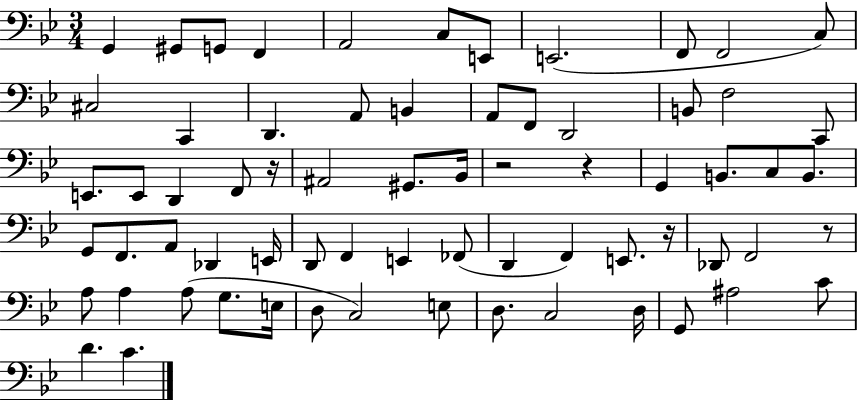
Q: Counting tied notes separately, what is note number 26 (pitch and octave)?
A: F2